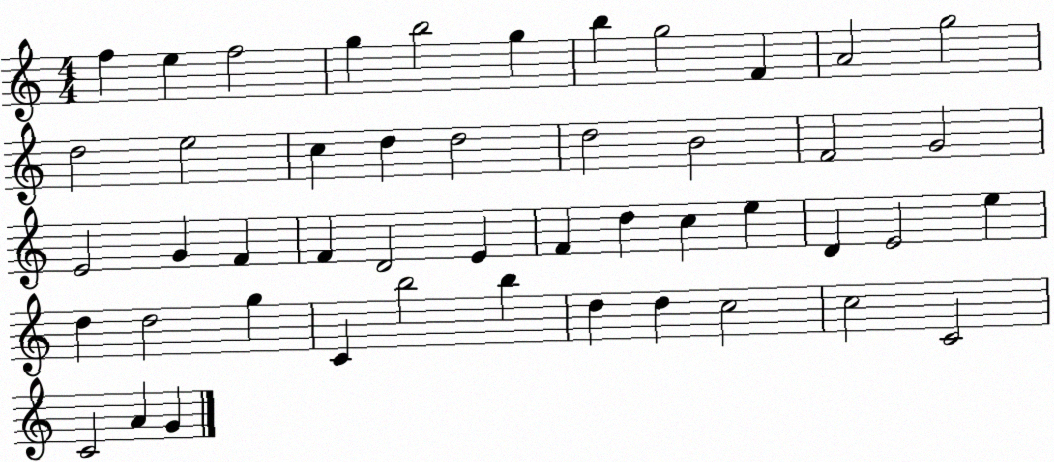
X:1
T:
M:4/4
L:1/8
K:C
f2 e2 f4 | g2 b4 g2 | b2 g4 F2 | A4 g4 |
d4 e4 | c2 d2 d4 | d4 B4 | F4 G4 |
E4 G2 F2 | F2 D4 E2 | F2 d2 c2 e2 | D2 E4 e2 |
d2 d4 g2 | C2 b4 b2 | d2 d2 c4 | c4 C4 |
C4 A2 G2 |]